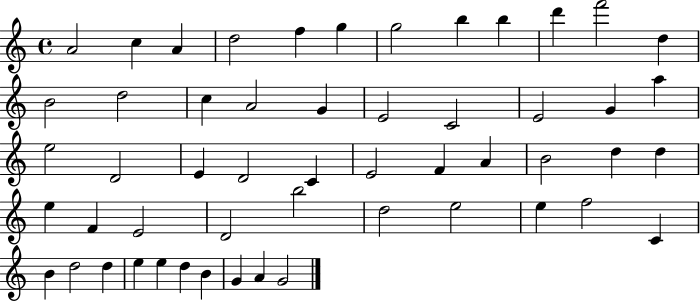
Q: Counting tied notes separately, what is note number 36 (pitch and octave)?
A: E4